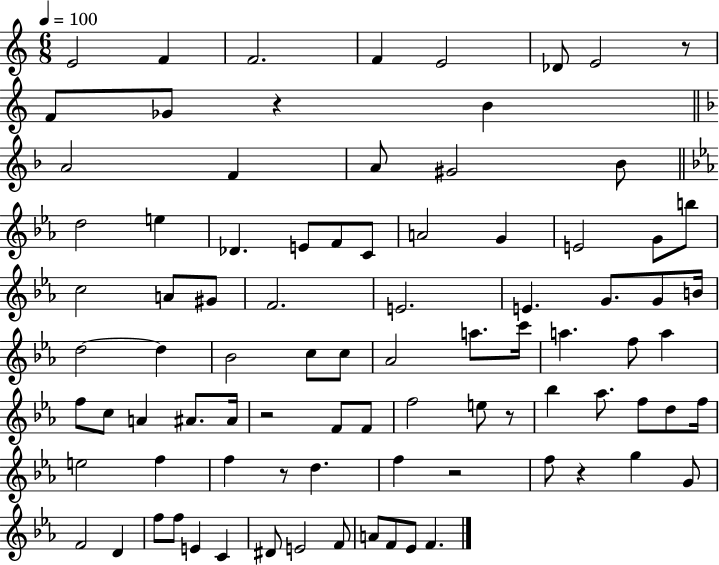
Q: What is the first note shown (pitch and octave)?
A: E4